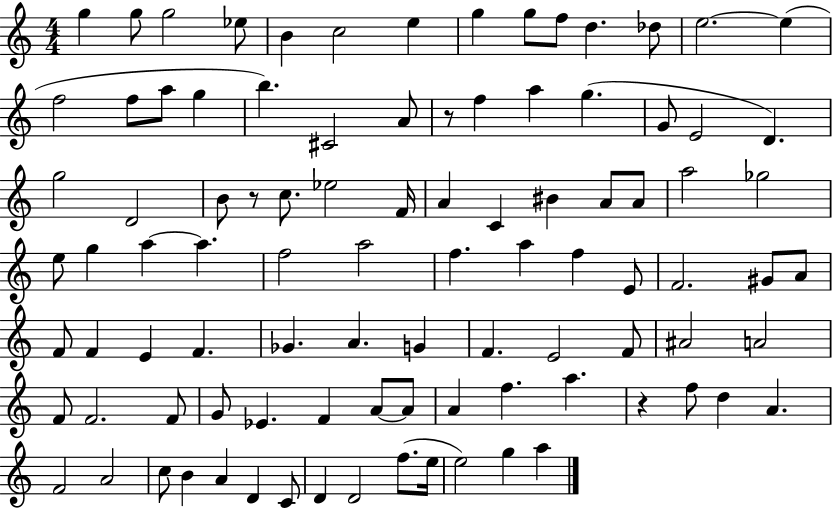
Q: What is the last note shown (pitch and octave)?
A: A5